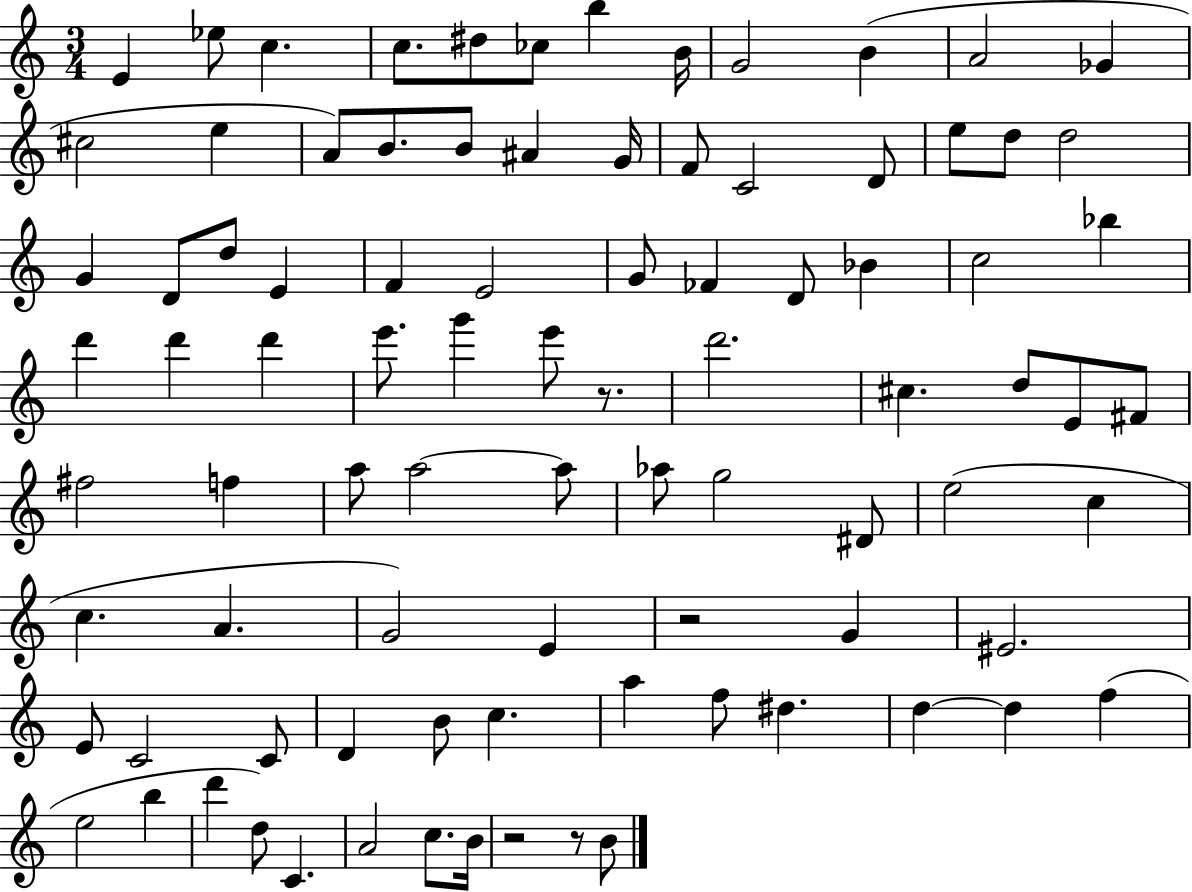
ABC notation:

X:1
T:
M:3/4
L:1/8
K:C
E2 _e c3 | c3/2 ^d _c b2 B/2 | G4 (B2 | A4 _G2 |
^c4 e2 | A) B3/2 B ^A2 G/2 | F C4 D | e d d4 |
G2 D d E2 | F2 E4 | G _F2 D _B2 | c4 _b2 |
d'2 d'2 d'2 | e'3/2 g'2 e' z3/2 | d'6 | ^c3 d E ^F |
^f4 =f2 | a a4- a | _a g4 ^D | (e4 c2 |
c3 A3 | G4) E2 | z4 G2 | ^E6 |
E C4 C | D2 B c3 | a2 f ^d3 | d2- d2 (f2 |
e4 b2 | d'2 d) C3 | A4 c3/2 B/2 | z4 z B |]